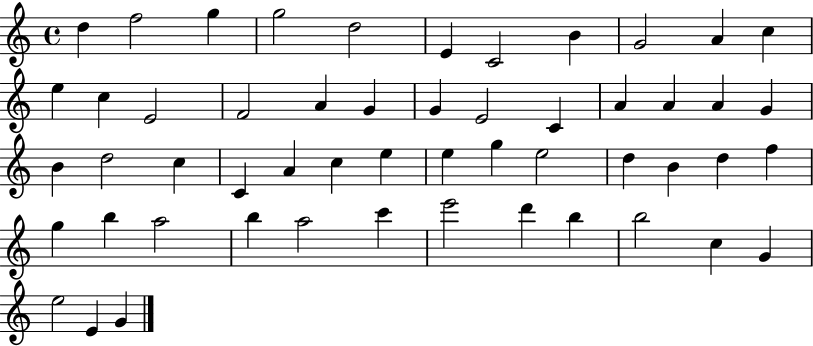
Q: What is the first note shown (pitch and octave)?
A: D5